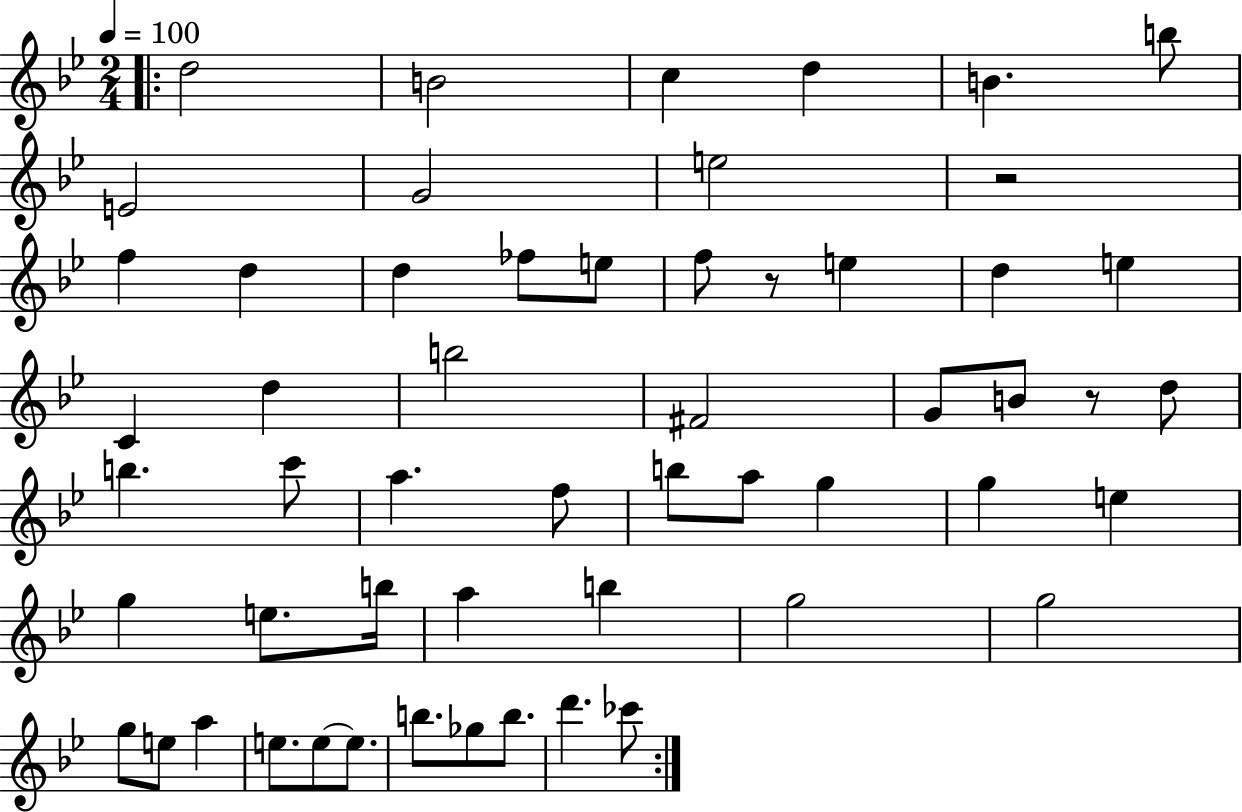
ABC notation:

X:1
T:
M:2/4
L:1/8
Q:1/4=100
K:Bb
|: d4 | =B4 | c2 d2 | =B3 =b |
=E4 | G4 | =e4 | z4 |
f2 d2 | d2 _f =e | f z =e2 | d2 =e2 |
C2 d2 | =b4 | ^F4 | G =B z d |
=b3 c' | a3 f | =b a g2 | g2 =e2 |
g2 =e3/2 =b/2 | a2 =b2 | g4 | g4 |
g =e a2 | =e3/2 =e- =e3/2 | =b3/2 _g =b3/2 | d'3 _c' :|